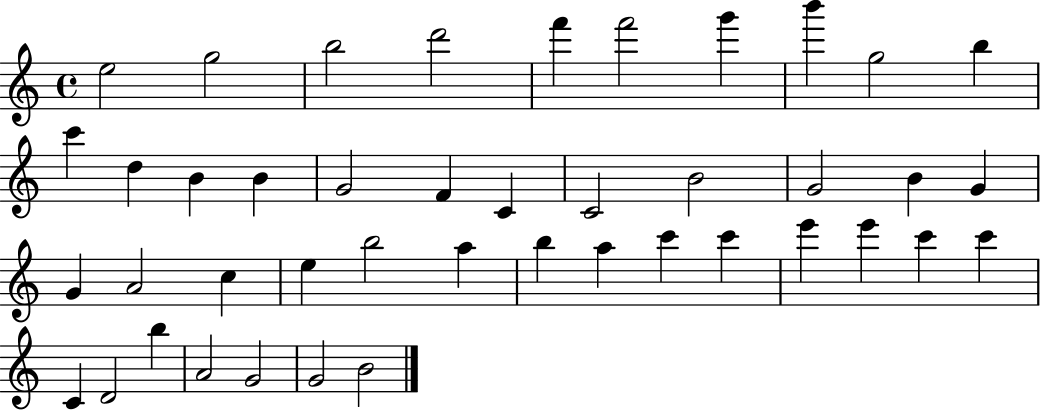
E5/h G5/h B5/h D6/h F6/q F6/h G6/q B6/q G5/h B5/q C6/q D5/q B4/q B4/q G4/h F4/q C4/q C4/h B4/h G4/h B4/q G4/q G4/q A4/h C5/q E5/q B5/h A5/q B5/q A5/q C6/q C6/q E6/q E6/q C6/q C6/q C4/q D4/h B5/q A4/h G4/h G4/h B4/h